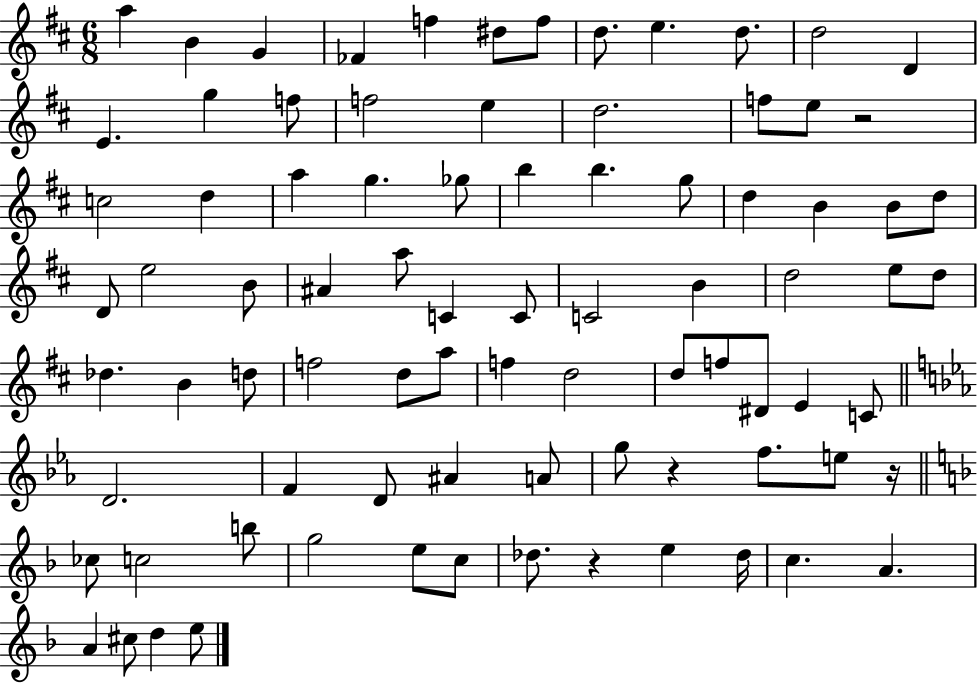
{
  \clef treble
  \numericTimeSignature
  \time 6/8
  \key d \major
  a''4 b'4 g'4 | fes'4 f''4 dis''8 f''8 | d''8. e''4. d''8. | d''2 d'4 | \break e'4. g''4 f''8 | f''2 e''4 | d''2. | f''8 e''8 r2 | \break c''2 d''4 | a''4 g''4. ges''8 | b''4 b''4. g''8 | d''4 b'4 b'8 d''8 | \break d'8 e''2 b'8 | ais'4 a''8 c'4 c'8 | c'2 b'4 | d''2 e''8 d''8 | \break des''4. b'4 d''8 | f''2 d''8 a''8 | f''4 d''2 | d''8 f''8 dis'8 e'4 c'8 | \break \bar "||" \break \key c \minor d'2. | f'4 d'8 ais'4 a'8 | g''8 r4 f''8. e''8 r16 | \bar "||" \break \key f \major ces''8 c''2 b''8 | g''2 e''8 c''8 | des''8. r4 e''4 des''16 | c''4. a'4. | \break a'4 cis''8 d''4 e''8 | \bar "|."
}